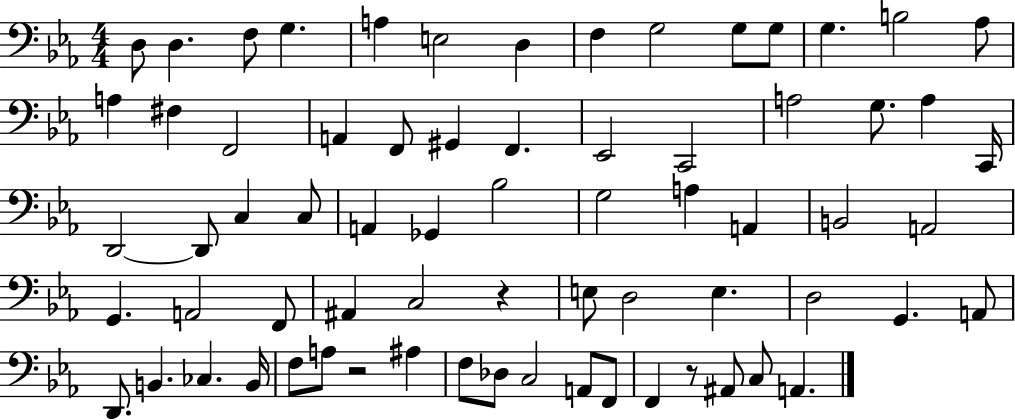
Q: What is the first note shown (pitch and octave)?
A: D3